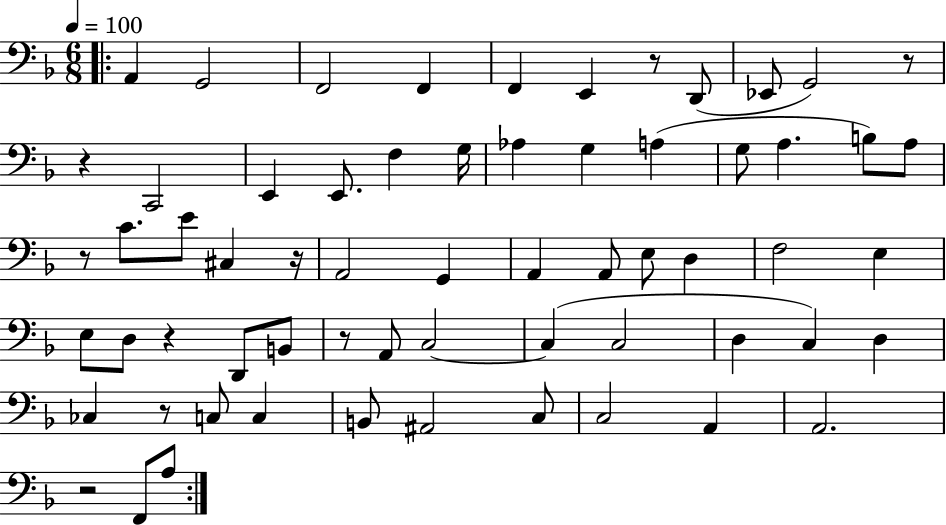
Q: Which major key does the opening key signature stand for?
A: F major